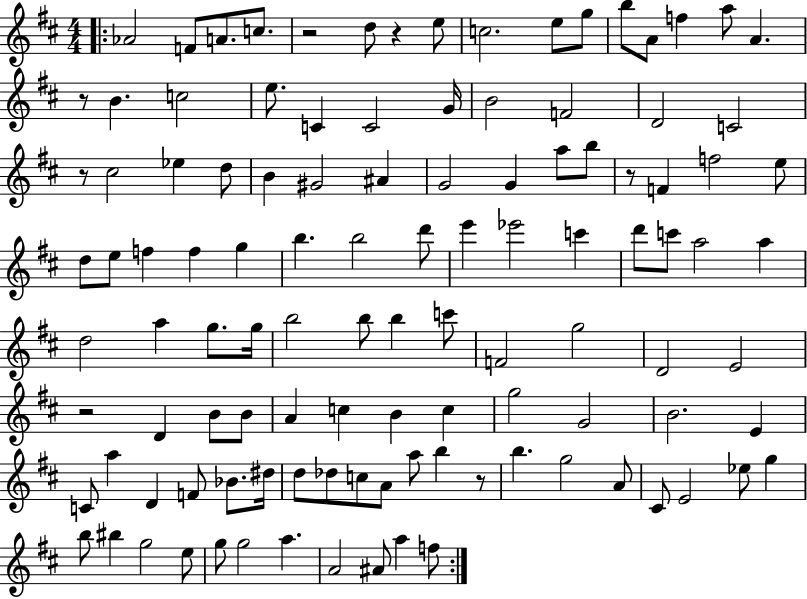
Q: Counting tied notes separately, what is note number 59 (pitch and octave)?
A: B5